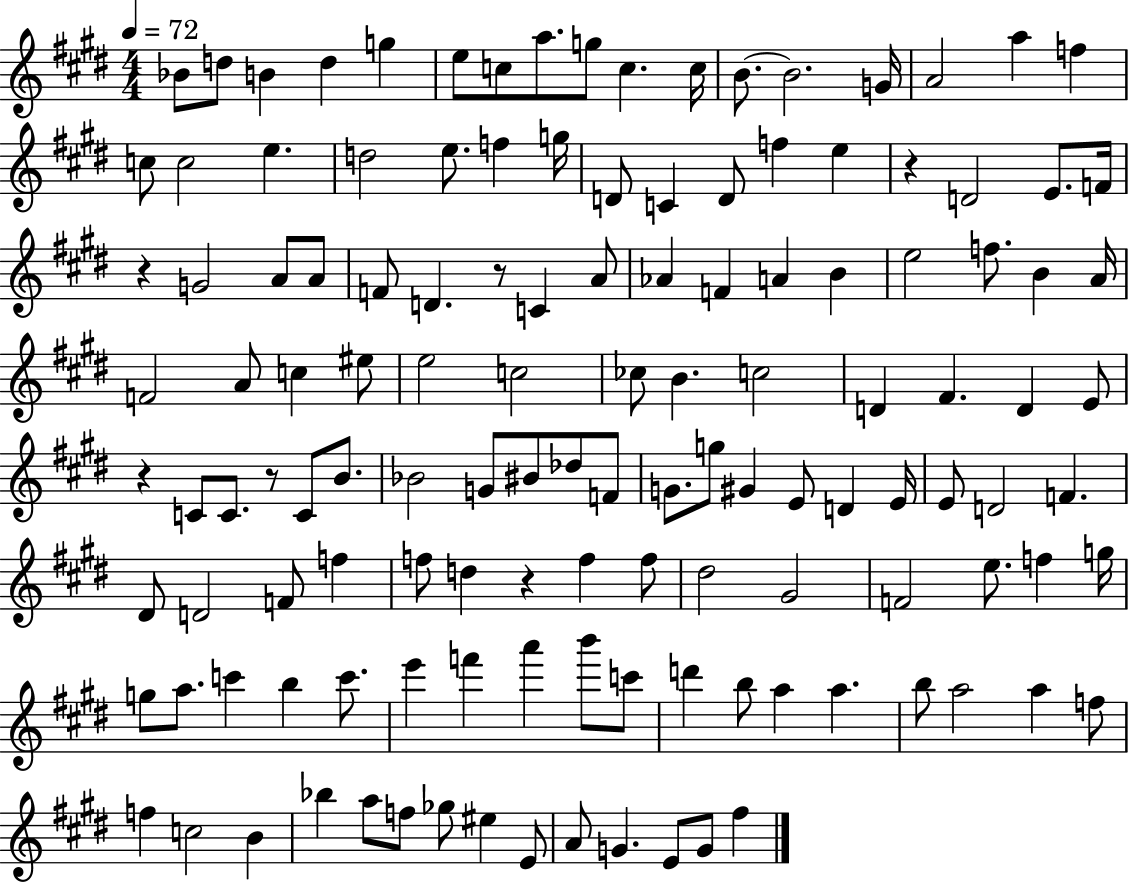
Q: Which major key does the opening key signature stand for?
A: E major